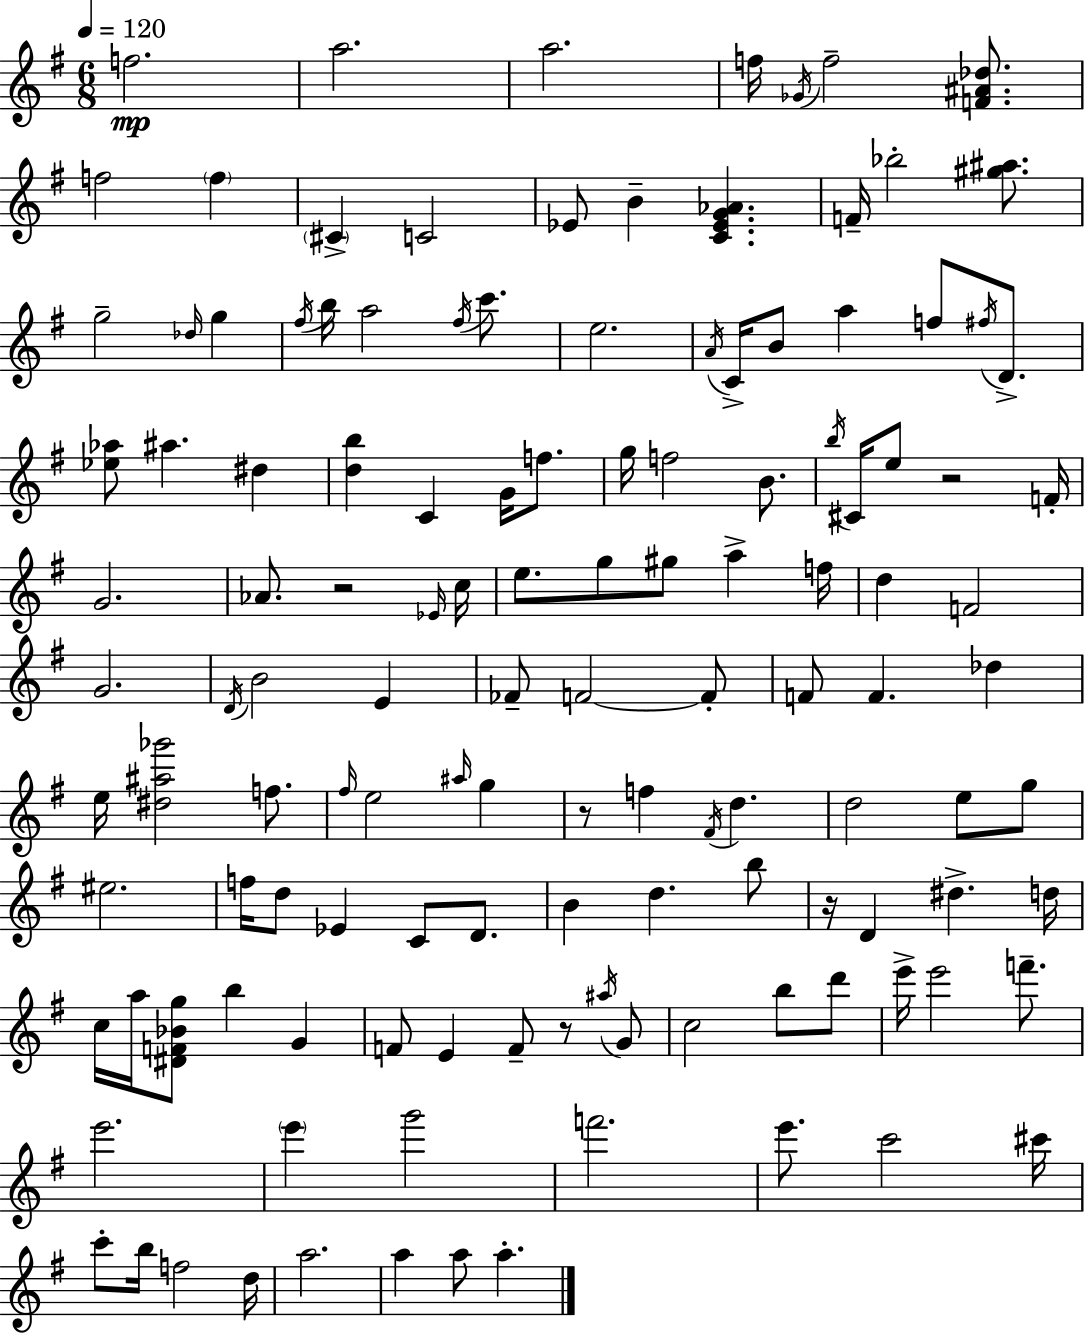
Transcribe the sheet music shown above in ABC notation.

X:1
T:
M:6/8
L:1/8
Q:1/4=120
K:Em
!mp!=f6 | a6 | a6 | =f/2 {/_G/2} !tenuto!=f4 [=F^A_d]3/2 |
=f4 =f2 | !accent!^C2 =C4 | _E !tenuto!B2 [C_EG_A]3 | !tenuto!=F/2 ._b4 [^g^a]3/2 |
!tenuto!g4 {_d/2} g2 | {/f/2} b/2 a4 {/f/2} c'3/2 | e6 | {/A/2} !accent!C/2 B a2 =f {/^f/2} !accent!D3/2 |
[_e_a] ^a3 ^d2 | [db]2 C2 G/2 =f3/2 | g/2 =f4 B3/2 | {/b/2} ^C/2 e z4 .=F/2 |
G6 | _A3/2 z4 {_E/2} c/2 | e3/2 g ^g !accent!a2 =f/2 | d2 =F4 |
G6 | {/D/2} B4 E2 | !tenuto!_F =F4- .=F | =F =F3 _d2 |
e/2 [^d^a_g']4 =f3/2 | {f/2} e4 {^a/2} g2 | z =f2 {/^F/2} d3 | d4 e g |
^e6 | =f/2 d _E2 C D3/2 | B2 d3 b | z/2 D2 !accent!^d3 =d/2 |
c/2 a/2 [^D=F_Bg] =b2 G2 | =F E2 !tenuto!=F z {/^a/2} G | c4 b d' | !accent!e'/2 e'4 !tenuto!=f'3/2 |
e'6 | e'2 g'4 | =f'6 | e'3/2 c'4 ^c'/2 |
.c' b/2 =f4 d/2 | a6 | a2 a .a3 |]